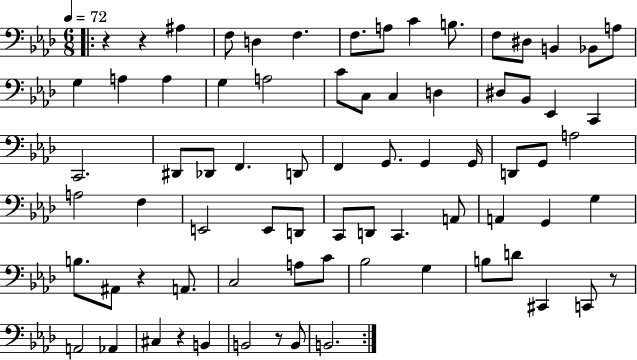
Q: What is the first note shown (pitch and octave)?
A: A#3